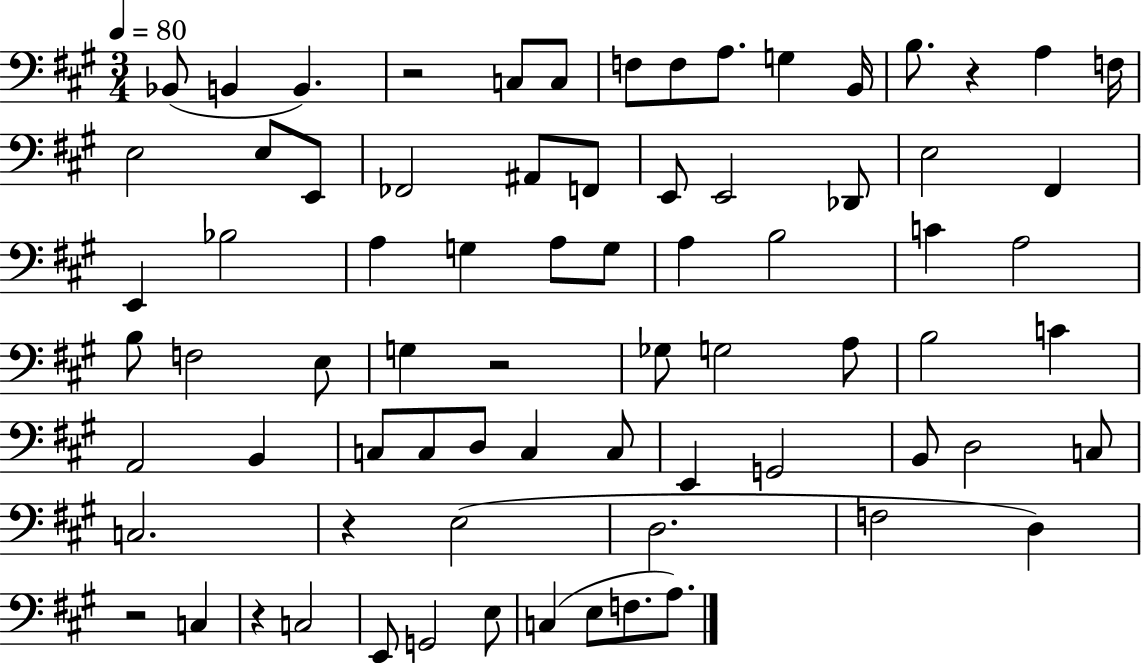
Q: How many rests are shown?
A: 6